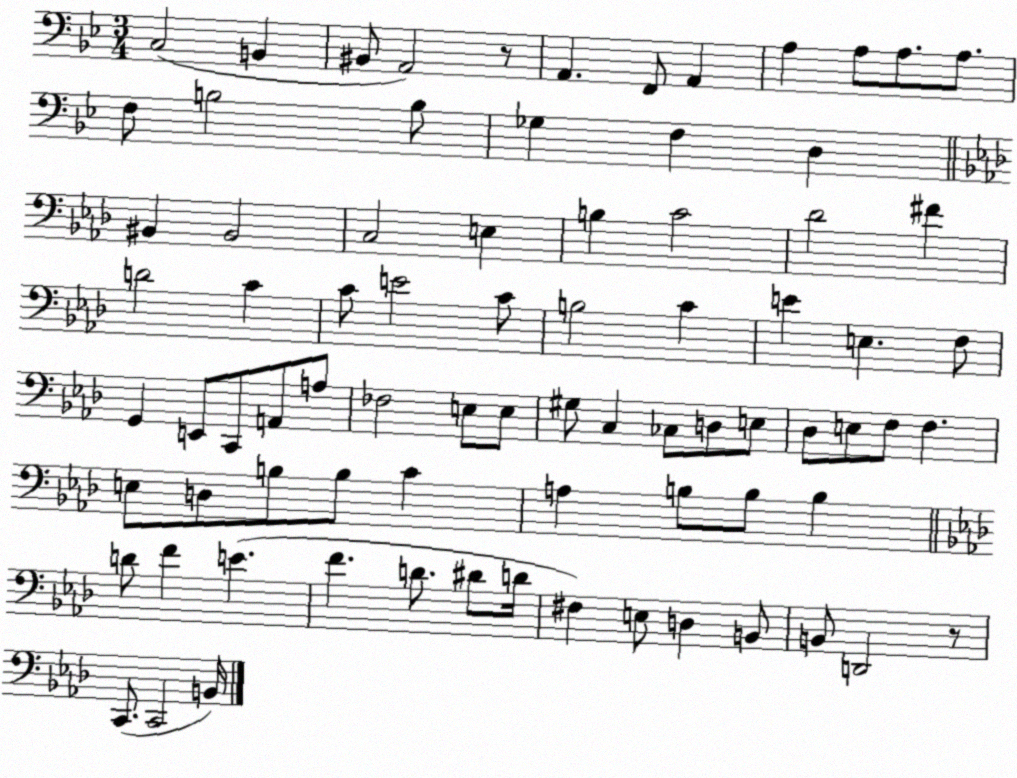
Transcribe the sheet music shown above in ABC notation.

X:1
T:
M:3/4
L:1/8
K:Bb clef=bass
(C,4 =B,,2 | ^B,, A,,4) z | A,,3 F,, A,,2 | A,2 A, A,3/2 A,3/2 |
F, =B,4 =B, | _G,2 F,2 D,2 ||
K:Fm clef=bass
^B,,2 ^B,,4 | C,4 =E,2 | =B,2 C4 | D4 ^F2 |
=D4 C2 | C =E4 C | =B,4 C2 | =E2 =E,3 F, |
G,,2 =E,, C,, =A,, =A, | _F,4 =E, =E, | ^G, C,2 _C, =D, =E, | D, =E, F, F,3 |
=E, =D, =B, =B, C2 | =A,2 =B, =B, =B,2 ||
K:Fm clef=bass
=D F2 (=E3 | F3 =D3/2 ^D =D/2 | ^F,2) =E, =D,2 =B,, | =B,, =D,,4 z |
(C,,3/2 C,,4 =B,,/2) |]